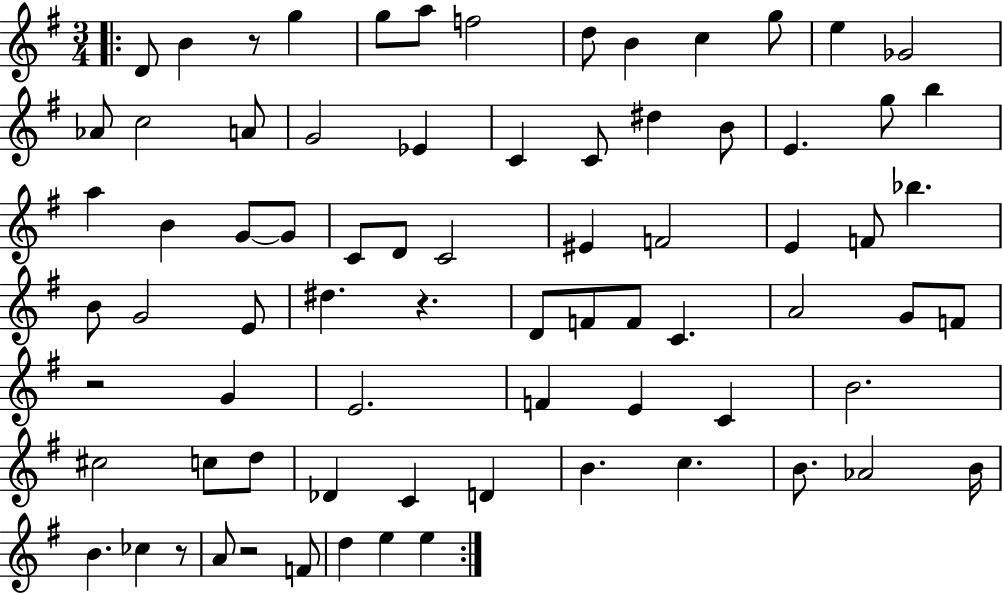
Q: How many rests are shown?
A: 5